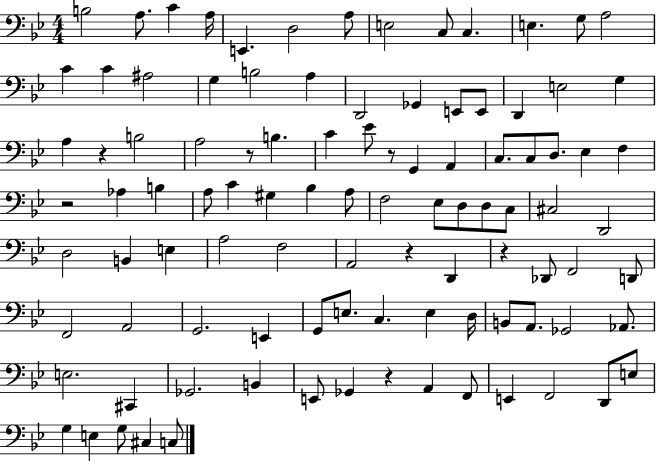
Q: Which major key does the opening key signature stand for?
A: Bb major